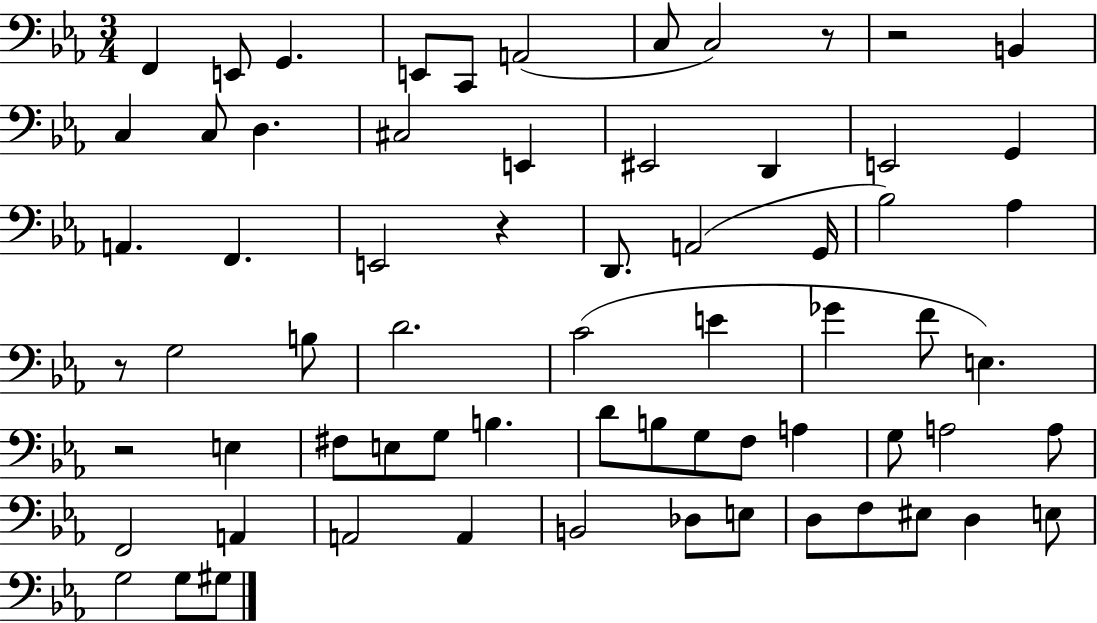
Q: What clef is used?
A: bass